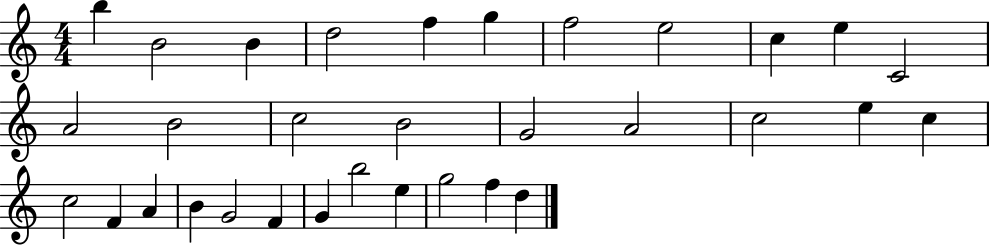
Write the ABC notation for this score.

X:1
T:
M:4/4
L:1/8
K:C
b2 B4 B2 | d4 f2 g2 | f4 e4 | c2 e2 C4 |
A4 B4 | c4 B4 | G4 A4 | c4 e2 c2 |
c4 F2 A2 | B2 G4 F2 | G2 b4 e2 | g4 f2 d2 |]